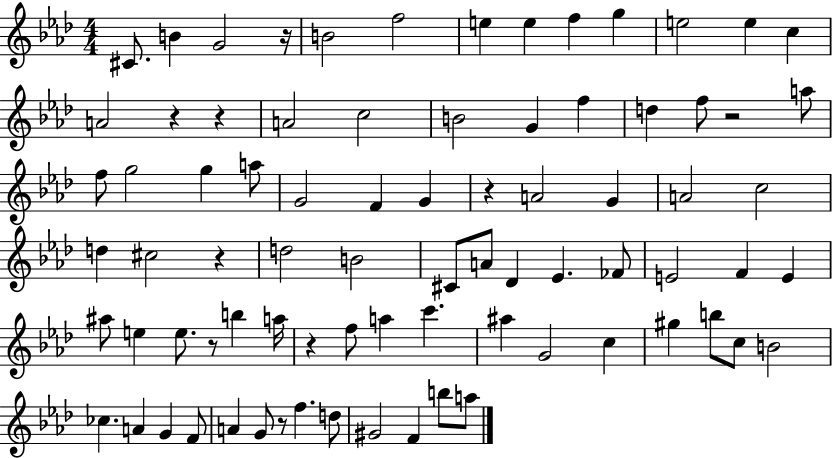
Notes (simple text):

C#4/e. B4/q G4/h R/s B4/h F5/h E5/q E5/q F5/q G5/q E5/h E5/q C5/q A4/h R/q R/q A4/h C5/h B4/h G4/q F5/q D5/q F5/e R/h A5/e F5/e G5/h G5/q A5/e G4/h F4/q G4/q R/q A4/h G4/q A4/h C5/h D5/q C#5/h R/q D5/h B4/h C#4/e A4/e Db4/q Eb4/q. Fb4/e E4/h F4/q E4/q A#5/e E5/q E5/e. R/e B5/q A5/s R/q F5/e A5/q C6/q. A#5/q G4/h C5/q G#5/q B5/e C5/e B4/h Cb5/q. A4/q G4/q F4/e A4/q G4/e R/e F5/q. D5/e G#4/h F4/q B5/e A5/e